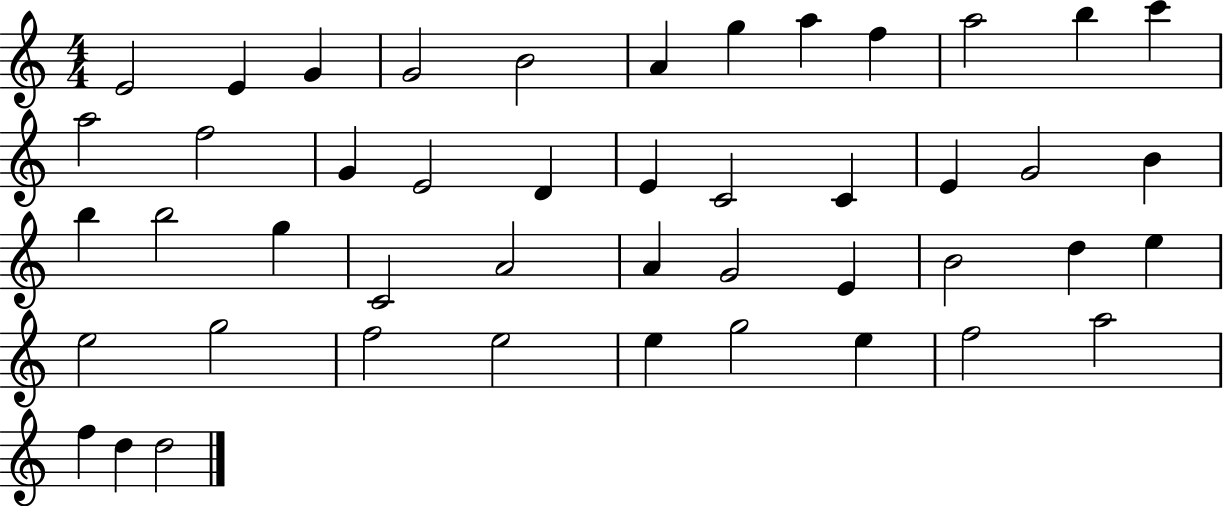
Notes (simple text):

E4/h E4/q G4/q G4/h B4/h A4/q G5/q A5/q F5/q A5/h B5/q C6/q A5/h F5/h G4/q E4/h D4/q E4/q C4/h C4/q E4/q G4/h B4/q B5/q B5/h G5/q C4/h A4/h A4/q G4/h E4/q B4/h D5/q E5/q E5/h G5/h F5/h E5/h E5/q G5/h E5/q F5/h A5/h F5/q D5/q D5/h